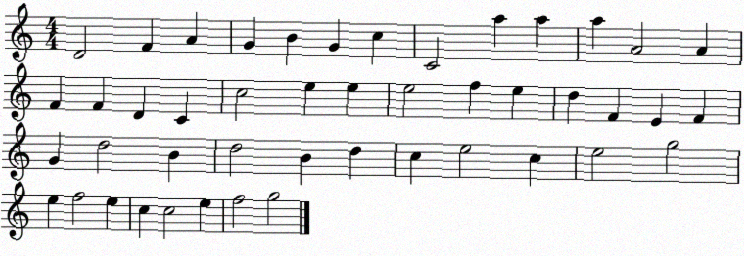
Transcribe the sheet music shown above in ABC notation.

X:1
T:
M:4/4
L:1/8
K:C
D4 F2 A2 | G2 B2 G2 c2 | C4 a2 a2 | a2 A4 A2 |
F2 F2 D2 C2 | c4 e2 e2 | e4 f2 e2 | d2 F2 E2 F2 |
G2 d4 B2 | d4 B2 d2 | c2 e4 c2 | e4 g4 |
e2 f4 e2 | c2 c4 e2 | f4 g4 |]